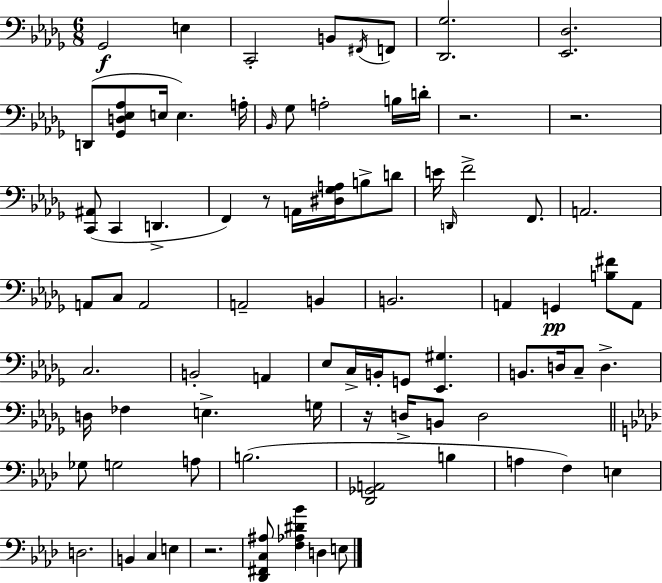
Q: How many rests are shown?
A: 5